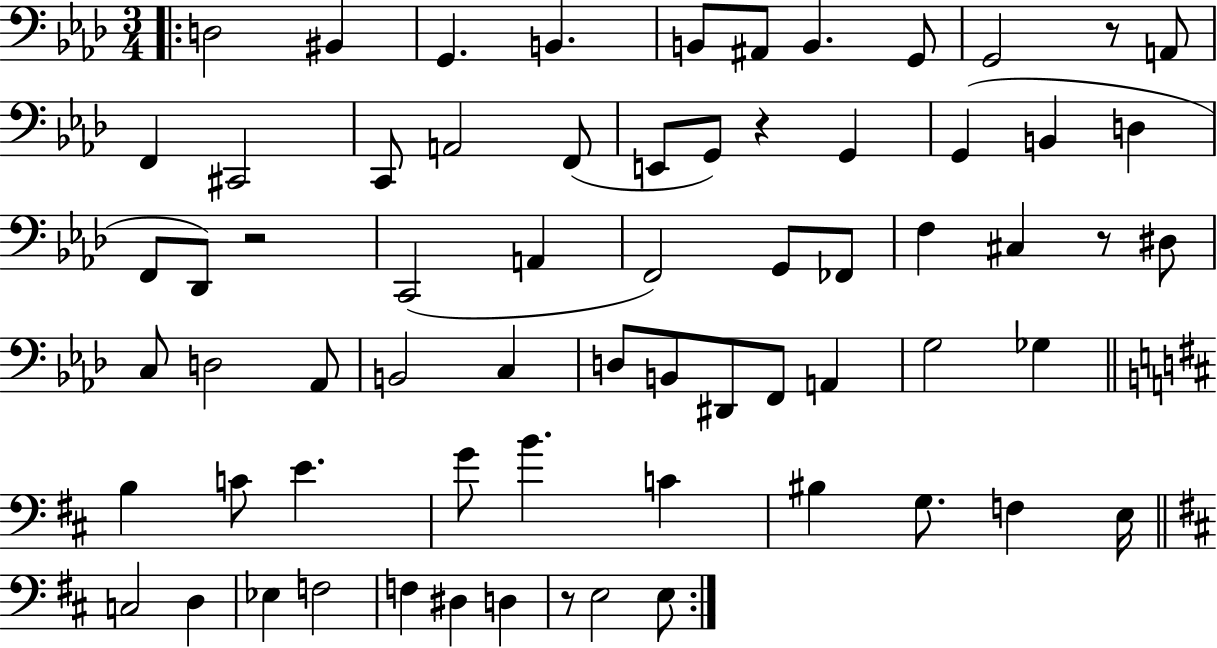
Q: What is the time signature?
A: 3/4